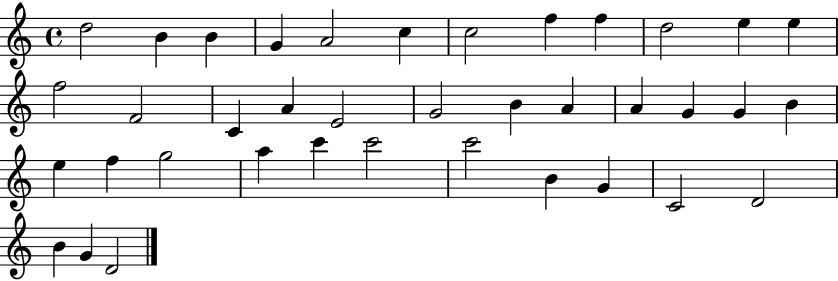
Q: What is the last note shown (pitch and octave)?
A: D4